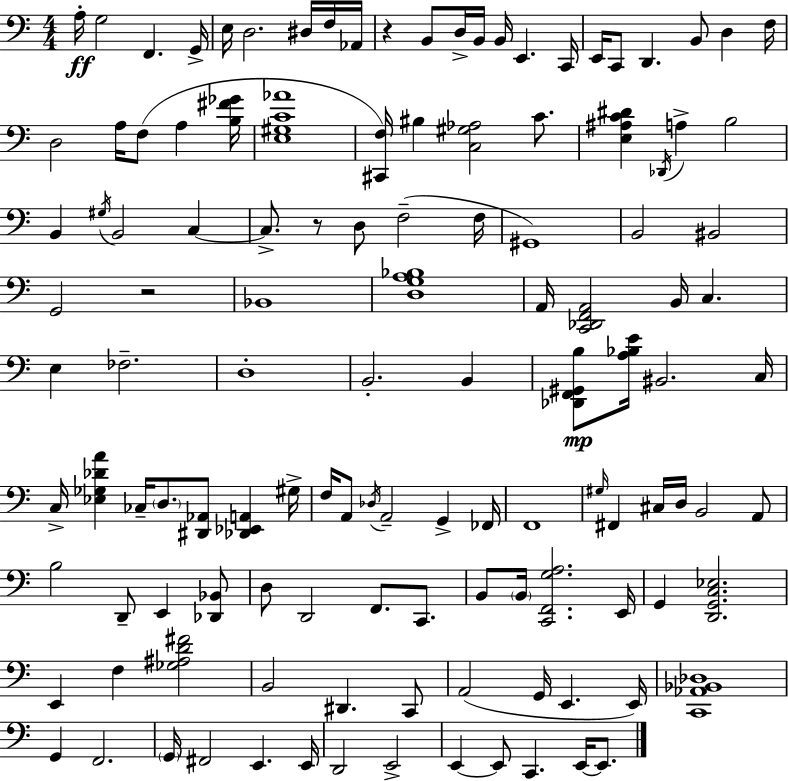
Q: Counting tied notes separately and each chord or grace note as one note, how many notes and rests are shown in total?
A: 123